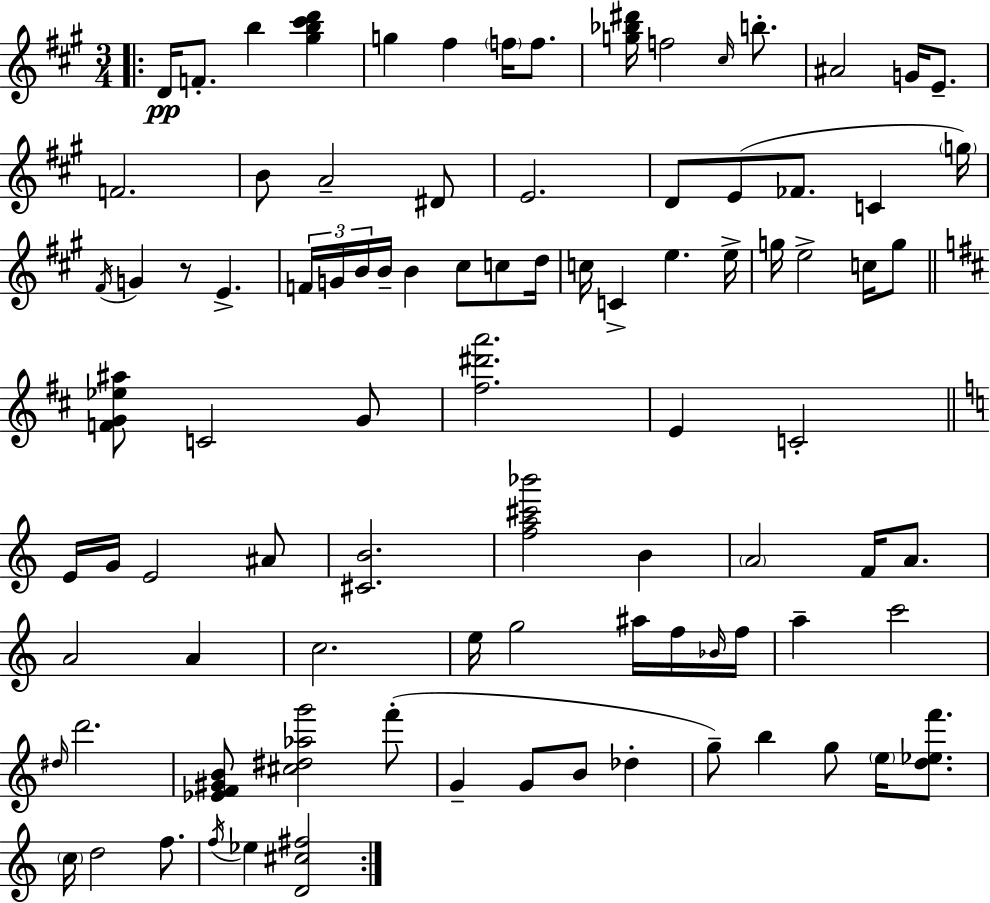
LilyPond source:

{
  \clef treble
  \numericTimeSignature
  \time 3/4
  \key a \major
  \repeat volta 2 { \bar ".|:" d'16\pp f'8.-. b''4 <gis'' b'' cis''' d'''>4 | g''4 fis''4 \parenthesize f''16 f''8. | <g'' bes'' dis'''>16 f''2 \grace { cis''16 } b''8.-. | ais'2 g'16 e'8.-- | \break f'2. | b'8 a'2-- dis'8 | e'2. | d'8 e'8( fes'8. c'4 \parenthesize g''16) | \break \acciaccatura { fis'16 } g'4 r8 e'4.-> | \tuplet 3/2 { f'16 g'16 b'16 } b'16-- b'4 cis''8 c''8 d''16 | c''16 c'4-> e''4. e''16-> | g''16 e''2-> c''16 g''8 | \break \bar "||" \break \key d \major <f' g' ees'' ais''>8 c'2 g'8 | <fis'' dis''' a'''>2. | e'4 c'2-. | \bar "||" \break \key a \minor e'16 g'16 e'2 ais'8 | <cis' b'>2. | <f'' a'' cis''' bes'''>2 b'4 | \parenthesize a'2 f'16 a'8. | \break a'2 a'4 | c''2. | e''16 g''2 ais''16 f''16 \grace { bes'16 } f''16 | a''4-- c'''2 | \break \grace { dis''16 } d'''2. | <ees' f' gis' b'>8 <cis'' dis'' aes'' g'''>2 f'''8-.( | g'4-- g'8 b'8 des''4-. | g''8--) b''4 g''8 \parenthesize e''16 <d'' ees'' f'''>8. | \break \parenthesize c''16 d''2 f''8. | \acciaccatura { f''16 } ees''4 <d' cis'' fis''>2 | }
}